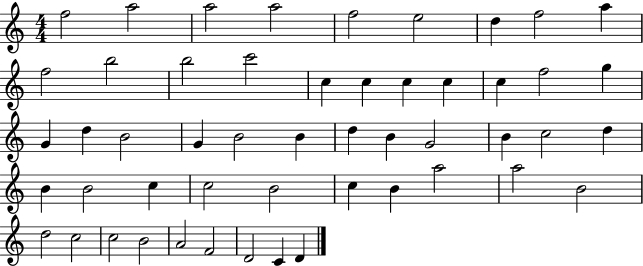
X:1
T:
M:4/4
L:1/8
K:C
f4 a4 | a4 a4 | f4 e4 | d2 f4 a2 |
f4 b4 | b4 c'4 | c2 c2 c2 c2 | c2 f4 g2 |
G2 d2 B4 | G2 B4 B2 | d2 B2 G4 | B2 c4 d2 |
B2 B4 c2 | c4 B4 | c2 B2 a4 | a4 B4 |
d4 c4 | c4 B4 | A4 F4 | D4 C2 D2 |]